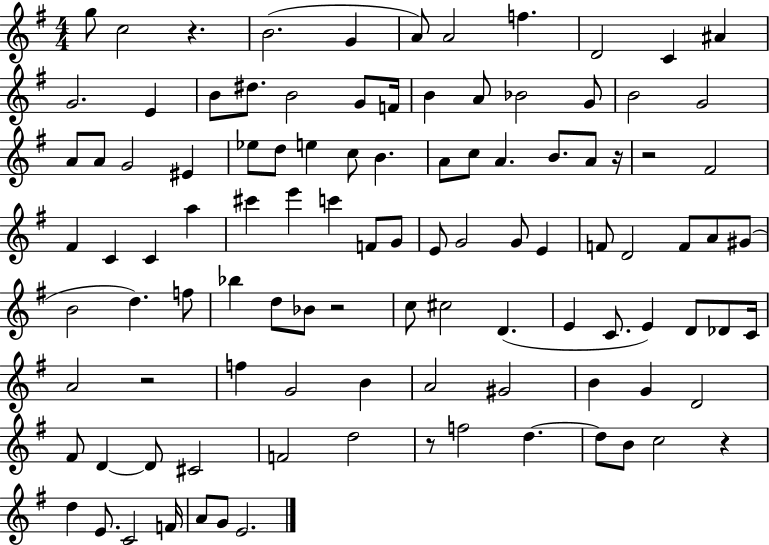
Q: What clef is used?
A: treble